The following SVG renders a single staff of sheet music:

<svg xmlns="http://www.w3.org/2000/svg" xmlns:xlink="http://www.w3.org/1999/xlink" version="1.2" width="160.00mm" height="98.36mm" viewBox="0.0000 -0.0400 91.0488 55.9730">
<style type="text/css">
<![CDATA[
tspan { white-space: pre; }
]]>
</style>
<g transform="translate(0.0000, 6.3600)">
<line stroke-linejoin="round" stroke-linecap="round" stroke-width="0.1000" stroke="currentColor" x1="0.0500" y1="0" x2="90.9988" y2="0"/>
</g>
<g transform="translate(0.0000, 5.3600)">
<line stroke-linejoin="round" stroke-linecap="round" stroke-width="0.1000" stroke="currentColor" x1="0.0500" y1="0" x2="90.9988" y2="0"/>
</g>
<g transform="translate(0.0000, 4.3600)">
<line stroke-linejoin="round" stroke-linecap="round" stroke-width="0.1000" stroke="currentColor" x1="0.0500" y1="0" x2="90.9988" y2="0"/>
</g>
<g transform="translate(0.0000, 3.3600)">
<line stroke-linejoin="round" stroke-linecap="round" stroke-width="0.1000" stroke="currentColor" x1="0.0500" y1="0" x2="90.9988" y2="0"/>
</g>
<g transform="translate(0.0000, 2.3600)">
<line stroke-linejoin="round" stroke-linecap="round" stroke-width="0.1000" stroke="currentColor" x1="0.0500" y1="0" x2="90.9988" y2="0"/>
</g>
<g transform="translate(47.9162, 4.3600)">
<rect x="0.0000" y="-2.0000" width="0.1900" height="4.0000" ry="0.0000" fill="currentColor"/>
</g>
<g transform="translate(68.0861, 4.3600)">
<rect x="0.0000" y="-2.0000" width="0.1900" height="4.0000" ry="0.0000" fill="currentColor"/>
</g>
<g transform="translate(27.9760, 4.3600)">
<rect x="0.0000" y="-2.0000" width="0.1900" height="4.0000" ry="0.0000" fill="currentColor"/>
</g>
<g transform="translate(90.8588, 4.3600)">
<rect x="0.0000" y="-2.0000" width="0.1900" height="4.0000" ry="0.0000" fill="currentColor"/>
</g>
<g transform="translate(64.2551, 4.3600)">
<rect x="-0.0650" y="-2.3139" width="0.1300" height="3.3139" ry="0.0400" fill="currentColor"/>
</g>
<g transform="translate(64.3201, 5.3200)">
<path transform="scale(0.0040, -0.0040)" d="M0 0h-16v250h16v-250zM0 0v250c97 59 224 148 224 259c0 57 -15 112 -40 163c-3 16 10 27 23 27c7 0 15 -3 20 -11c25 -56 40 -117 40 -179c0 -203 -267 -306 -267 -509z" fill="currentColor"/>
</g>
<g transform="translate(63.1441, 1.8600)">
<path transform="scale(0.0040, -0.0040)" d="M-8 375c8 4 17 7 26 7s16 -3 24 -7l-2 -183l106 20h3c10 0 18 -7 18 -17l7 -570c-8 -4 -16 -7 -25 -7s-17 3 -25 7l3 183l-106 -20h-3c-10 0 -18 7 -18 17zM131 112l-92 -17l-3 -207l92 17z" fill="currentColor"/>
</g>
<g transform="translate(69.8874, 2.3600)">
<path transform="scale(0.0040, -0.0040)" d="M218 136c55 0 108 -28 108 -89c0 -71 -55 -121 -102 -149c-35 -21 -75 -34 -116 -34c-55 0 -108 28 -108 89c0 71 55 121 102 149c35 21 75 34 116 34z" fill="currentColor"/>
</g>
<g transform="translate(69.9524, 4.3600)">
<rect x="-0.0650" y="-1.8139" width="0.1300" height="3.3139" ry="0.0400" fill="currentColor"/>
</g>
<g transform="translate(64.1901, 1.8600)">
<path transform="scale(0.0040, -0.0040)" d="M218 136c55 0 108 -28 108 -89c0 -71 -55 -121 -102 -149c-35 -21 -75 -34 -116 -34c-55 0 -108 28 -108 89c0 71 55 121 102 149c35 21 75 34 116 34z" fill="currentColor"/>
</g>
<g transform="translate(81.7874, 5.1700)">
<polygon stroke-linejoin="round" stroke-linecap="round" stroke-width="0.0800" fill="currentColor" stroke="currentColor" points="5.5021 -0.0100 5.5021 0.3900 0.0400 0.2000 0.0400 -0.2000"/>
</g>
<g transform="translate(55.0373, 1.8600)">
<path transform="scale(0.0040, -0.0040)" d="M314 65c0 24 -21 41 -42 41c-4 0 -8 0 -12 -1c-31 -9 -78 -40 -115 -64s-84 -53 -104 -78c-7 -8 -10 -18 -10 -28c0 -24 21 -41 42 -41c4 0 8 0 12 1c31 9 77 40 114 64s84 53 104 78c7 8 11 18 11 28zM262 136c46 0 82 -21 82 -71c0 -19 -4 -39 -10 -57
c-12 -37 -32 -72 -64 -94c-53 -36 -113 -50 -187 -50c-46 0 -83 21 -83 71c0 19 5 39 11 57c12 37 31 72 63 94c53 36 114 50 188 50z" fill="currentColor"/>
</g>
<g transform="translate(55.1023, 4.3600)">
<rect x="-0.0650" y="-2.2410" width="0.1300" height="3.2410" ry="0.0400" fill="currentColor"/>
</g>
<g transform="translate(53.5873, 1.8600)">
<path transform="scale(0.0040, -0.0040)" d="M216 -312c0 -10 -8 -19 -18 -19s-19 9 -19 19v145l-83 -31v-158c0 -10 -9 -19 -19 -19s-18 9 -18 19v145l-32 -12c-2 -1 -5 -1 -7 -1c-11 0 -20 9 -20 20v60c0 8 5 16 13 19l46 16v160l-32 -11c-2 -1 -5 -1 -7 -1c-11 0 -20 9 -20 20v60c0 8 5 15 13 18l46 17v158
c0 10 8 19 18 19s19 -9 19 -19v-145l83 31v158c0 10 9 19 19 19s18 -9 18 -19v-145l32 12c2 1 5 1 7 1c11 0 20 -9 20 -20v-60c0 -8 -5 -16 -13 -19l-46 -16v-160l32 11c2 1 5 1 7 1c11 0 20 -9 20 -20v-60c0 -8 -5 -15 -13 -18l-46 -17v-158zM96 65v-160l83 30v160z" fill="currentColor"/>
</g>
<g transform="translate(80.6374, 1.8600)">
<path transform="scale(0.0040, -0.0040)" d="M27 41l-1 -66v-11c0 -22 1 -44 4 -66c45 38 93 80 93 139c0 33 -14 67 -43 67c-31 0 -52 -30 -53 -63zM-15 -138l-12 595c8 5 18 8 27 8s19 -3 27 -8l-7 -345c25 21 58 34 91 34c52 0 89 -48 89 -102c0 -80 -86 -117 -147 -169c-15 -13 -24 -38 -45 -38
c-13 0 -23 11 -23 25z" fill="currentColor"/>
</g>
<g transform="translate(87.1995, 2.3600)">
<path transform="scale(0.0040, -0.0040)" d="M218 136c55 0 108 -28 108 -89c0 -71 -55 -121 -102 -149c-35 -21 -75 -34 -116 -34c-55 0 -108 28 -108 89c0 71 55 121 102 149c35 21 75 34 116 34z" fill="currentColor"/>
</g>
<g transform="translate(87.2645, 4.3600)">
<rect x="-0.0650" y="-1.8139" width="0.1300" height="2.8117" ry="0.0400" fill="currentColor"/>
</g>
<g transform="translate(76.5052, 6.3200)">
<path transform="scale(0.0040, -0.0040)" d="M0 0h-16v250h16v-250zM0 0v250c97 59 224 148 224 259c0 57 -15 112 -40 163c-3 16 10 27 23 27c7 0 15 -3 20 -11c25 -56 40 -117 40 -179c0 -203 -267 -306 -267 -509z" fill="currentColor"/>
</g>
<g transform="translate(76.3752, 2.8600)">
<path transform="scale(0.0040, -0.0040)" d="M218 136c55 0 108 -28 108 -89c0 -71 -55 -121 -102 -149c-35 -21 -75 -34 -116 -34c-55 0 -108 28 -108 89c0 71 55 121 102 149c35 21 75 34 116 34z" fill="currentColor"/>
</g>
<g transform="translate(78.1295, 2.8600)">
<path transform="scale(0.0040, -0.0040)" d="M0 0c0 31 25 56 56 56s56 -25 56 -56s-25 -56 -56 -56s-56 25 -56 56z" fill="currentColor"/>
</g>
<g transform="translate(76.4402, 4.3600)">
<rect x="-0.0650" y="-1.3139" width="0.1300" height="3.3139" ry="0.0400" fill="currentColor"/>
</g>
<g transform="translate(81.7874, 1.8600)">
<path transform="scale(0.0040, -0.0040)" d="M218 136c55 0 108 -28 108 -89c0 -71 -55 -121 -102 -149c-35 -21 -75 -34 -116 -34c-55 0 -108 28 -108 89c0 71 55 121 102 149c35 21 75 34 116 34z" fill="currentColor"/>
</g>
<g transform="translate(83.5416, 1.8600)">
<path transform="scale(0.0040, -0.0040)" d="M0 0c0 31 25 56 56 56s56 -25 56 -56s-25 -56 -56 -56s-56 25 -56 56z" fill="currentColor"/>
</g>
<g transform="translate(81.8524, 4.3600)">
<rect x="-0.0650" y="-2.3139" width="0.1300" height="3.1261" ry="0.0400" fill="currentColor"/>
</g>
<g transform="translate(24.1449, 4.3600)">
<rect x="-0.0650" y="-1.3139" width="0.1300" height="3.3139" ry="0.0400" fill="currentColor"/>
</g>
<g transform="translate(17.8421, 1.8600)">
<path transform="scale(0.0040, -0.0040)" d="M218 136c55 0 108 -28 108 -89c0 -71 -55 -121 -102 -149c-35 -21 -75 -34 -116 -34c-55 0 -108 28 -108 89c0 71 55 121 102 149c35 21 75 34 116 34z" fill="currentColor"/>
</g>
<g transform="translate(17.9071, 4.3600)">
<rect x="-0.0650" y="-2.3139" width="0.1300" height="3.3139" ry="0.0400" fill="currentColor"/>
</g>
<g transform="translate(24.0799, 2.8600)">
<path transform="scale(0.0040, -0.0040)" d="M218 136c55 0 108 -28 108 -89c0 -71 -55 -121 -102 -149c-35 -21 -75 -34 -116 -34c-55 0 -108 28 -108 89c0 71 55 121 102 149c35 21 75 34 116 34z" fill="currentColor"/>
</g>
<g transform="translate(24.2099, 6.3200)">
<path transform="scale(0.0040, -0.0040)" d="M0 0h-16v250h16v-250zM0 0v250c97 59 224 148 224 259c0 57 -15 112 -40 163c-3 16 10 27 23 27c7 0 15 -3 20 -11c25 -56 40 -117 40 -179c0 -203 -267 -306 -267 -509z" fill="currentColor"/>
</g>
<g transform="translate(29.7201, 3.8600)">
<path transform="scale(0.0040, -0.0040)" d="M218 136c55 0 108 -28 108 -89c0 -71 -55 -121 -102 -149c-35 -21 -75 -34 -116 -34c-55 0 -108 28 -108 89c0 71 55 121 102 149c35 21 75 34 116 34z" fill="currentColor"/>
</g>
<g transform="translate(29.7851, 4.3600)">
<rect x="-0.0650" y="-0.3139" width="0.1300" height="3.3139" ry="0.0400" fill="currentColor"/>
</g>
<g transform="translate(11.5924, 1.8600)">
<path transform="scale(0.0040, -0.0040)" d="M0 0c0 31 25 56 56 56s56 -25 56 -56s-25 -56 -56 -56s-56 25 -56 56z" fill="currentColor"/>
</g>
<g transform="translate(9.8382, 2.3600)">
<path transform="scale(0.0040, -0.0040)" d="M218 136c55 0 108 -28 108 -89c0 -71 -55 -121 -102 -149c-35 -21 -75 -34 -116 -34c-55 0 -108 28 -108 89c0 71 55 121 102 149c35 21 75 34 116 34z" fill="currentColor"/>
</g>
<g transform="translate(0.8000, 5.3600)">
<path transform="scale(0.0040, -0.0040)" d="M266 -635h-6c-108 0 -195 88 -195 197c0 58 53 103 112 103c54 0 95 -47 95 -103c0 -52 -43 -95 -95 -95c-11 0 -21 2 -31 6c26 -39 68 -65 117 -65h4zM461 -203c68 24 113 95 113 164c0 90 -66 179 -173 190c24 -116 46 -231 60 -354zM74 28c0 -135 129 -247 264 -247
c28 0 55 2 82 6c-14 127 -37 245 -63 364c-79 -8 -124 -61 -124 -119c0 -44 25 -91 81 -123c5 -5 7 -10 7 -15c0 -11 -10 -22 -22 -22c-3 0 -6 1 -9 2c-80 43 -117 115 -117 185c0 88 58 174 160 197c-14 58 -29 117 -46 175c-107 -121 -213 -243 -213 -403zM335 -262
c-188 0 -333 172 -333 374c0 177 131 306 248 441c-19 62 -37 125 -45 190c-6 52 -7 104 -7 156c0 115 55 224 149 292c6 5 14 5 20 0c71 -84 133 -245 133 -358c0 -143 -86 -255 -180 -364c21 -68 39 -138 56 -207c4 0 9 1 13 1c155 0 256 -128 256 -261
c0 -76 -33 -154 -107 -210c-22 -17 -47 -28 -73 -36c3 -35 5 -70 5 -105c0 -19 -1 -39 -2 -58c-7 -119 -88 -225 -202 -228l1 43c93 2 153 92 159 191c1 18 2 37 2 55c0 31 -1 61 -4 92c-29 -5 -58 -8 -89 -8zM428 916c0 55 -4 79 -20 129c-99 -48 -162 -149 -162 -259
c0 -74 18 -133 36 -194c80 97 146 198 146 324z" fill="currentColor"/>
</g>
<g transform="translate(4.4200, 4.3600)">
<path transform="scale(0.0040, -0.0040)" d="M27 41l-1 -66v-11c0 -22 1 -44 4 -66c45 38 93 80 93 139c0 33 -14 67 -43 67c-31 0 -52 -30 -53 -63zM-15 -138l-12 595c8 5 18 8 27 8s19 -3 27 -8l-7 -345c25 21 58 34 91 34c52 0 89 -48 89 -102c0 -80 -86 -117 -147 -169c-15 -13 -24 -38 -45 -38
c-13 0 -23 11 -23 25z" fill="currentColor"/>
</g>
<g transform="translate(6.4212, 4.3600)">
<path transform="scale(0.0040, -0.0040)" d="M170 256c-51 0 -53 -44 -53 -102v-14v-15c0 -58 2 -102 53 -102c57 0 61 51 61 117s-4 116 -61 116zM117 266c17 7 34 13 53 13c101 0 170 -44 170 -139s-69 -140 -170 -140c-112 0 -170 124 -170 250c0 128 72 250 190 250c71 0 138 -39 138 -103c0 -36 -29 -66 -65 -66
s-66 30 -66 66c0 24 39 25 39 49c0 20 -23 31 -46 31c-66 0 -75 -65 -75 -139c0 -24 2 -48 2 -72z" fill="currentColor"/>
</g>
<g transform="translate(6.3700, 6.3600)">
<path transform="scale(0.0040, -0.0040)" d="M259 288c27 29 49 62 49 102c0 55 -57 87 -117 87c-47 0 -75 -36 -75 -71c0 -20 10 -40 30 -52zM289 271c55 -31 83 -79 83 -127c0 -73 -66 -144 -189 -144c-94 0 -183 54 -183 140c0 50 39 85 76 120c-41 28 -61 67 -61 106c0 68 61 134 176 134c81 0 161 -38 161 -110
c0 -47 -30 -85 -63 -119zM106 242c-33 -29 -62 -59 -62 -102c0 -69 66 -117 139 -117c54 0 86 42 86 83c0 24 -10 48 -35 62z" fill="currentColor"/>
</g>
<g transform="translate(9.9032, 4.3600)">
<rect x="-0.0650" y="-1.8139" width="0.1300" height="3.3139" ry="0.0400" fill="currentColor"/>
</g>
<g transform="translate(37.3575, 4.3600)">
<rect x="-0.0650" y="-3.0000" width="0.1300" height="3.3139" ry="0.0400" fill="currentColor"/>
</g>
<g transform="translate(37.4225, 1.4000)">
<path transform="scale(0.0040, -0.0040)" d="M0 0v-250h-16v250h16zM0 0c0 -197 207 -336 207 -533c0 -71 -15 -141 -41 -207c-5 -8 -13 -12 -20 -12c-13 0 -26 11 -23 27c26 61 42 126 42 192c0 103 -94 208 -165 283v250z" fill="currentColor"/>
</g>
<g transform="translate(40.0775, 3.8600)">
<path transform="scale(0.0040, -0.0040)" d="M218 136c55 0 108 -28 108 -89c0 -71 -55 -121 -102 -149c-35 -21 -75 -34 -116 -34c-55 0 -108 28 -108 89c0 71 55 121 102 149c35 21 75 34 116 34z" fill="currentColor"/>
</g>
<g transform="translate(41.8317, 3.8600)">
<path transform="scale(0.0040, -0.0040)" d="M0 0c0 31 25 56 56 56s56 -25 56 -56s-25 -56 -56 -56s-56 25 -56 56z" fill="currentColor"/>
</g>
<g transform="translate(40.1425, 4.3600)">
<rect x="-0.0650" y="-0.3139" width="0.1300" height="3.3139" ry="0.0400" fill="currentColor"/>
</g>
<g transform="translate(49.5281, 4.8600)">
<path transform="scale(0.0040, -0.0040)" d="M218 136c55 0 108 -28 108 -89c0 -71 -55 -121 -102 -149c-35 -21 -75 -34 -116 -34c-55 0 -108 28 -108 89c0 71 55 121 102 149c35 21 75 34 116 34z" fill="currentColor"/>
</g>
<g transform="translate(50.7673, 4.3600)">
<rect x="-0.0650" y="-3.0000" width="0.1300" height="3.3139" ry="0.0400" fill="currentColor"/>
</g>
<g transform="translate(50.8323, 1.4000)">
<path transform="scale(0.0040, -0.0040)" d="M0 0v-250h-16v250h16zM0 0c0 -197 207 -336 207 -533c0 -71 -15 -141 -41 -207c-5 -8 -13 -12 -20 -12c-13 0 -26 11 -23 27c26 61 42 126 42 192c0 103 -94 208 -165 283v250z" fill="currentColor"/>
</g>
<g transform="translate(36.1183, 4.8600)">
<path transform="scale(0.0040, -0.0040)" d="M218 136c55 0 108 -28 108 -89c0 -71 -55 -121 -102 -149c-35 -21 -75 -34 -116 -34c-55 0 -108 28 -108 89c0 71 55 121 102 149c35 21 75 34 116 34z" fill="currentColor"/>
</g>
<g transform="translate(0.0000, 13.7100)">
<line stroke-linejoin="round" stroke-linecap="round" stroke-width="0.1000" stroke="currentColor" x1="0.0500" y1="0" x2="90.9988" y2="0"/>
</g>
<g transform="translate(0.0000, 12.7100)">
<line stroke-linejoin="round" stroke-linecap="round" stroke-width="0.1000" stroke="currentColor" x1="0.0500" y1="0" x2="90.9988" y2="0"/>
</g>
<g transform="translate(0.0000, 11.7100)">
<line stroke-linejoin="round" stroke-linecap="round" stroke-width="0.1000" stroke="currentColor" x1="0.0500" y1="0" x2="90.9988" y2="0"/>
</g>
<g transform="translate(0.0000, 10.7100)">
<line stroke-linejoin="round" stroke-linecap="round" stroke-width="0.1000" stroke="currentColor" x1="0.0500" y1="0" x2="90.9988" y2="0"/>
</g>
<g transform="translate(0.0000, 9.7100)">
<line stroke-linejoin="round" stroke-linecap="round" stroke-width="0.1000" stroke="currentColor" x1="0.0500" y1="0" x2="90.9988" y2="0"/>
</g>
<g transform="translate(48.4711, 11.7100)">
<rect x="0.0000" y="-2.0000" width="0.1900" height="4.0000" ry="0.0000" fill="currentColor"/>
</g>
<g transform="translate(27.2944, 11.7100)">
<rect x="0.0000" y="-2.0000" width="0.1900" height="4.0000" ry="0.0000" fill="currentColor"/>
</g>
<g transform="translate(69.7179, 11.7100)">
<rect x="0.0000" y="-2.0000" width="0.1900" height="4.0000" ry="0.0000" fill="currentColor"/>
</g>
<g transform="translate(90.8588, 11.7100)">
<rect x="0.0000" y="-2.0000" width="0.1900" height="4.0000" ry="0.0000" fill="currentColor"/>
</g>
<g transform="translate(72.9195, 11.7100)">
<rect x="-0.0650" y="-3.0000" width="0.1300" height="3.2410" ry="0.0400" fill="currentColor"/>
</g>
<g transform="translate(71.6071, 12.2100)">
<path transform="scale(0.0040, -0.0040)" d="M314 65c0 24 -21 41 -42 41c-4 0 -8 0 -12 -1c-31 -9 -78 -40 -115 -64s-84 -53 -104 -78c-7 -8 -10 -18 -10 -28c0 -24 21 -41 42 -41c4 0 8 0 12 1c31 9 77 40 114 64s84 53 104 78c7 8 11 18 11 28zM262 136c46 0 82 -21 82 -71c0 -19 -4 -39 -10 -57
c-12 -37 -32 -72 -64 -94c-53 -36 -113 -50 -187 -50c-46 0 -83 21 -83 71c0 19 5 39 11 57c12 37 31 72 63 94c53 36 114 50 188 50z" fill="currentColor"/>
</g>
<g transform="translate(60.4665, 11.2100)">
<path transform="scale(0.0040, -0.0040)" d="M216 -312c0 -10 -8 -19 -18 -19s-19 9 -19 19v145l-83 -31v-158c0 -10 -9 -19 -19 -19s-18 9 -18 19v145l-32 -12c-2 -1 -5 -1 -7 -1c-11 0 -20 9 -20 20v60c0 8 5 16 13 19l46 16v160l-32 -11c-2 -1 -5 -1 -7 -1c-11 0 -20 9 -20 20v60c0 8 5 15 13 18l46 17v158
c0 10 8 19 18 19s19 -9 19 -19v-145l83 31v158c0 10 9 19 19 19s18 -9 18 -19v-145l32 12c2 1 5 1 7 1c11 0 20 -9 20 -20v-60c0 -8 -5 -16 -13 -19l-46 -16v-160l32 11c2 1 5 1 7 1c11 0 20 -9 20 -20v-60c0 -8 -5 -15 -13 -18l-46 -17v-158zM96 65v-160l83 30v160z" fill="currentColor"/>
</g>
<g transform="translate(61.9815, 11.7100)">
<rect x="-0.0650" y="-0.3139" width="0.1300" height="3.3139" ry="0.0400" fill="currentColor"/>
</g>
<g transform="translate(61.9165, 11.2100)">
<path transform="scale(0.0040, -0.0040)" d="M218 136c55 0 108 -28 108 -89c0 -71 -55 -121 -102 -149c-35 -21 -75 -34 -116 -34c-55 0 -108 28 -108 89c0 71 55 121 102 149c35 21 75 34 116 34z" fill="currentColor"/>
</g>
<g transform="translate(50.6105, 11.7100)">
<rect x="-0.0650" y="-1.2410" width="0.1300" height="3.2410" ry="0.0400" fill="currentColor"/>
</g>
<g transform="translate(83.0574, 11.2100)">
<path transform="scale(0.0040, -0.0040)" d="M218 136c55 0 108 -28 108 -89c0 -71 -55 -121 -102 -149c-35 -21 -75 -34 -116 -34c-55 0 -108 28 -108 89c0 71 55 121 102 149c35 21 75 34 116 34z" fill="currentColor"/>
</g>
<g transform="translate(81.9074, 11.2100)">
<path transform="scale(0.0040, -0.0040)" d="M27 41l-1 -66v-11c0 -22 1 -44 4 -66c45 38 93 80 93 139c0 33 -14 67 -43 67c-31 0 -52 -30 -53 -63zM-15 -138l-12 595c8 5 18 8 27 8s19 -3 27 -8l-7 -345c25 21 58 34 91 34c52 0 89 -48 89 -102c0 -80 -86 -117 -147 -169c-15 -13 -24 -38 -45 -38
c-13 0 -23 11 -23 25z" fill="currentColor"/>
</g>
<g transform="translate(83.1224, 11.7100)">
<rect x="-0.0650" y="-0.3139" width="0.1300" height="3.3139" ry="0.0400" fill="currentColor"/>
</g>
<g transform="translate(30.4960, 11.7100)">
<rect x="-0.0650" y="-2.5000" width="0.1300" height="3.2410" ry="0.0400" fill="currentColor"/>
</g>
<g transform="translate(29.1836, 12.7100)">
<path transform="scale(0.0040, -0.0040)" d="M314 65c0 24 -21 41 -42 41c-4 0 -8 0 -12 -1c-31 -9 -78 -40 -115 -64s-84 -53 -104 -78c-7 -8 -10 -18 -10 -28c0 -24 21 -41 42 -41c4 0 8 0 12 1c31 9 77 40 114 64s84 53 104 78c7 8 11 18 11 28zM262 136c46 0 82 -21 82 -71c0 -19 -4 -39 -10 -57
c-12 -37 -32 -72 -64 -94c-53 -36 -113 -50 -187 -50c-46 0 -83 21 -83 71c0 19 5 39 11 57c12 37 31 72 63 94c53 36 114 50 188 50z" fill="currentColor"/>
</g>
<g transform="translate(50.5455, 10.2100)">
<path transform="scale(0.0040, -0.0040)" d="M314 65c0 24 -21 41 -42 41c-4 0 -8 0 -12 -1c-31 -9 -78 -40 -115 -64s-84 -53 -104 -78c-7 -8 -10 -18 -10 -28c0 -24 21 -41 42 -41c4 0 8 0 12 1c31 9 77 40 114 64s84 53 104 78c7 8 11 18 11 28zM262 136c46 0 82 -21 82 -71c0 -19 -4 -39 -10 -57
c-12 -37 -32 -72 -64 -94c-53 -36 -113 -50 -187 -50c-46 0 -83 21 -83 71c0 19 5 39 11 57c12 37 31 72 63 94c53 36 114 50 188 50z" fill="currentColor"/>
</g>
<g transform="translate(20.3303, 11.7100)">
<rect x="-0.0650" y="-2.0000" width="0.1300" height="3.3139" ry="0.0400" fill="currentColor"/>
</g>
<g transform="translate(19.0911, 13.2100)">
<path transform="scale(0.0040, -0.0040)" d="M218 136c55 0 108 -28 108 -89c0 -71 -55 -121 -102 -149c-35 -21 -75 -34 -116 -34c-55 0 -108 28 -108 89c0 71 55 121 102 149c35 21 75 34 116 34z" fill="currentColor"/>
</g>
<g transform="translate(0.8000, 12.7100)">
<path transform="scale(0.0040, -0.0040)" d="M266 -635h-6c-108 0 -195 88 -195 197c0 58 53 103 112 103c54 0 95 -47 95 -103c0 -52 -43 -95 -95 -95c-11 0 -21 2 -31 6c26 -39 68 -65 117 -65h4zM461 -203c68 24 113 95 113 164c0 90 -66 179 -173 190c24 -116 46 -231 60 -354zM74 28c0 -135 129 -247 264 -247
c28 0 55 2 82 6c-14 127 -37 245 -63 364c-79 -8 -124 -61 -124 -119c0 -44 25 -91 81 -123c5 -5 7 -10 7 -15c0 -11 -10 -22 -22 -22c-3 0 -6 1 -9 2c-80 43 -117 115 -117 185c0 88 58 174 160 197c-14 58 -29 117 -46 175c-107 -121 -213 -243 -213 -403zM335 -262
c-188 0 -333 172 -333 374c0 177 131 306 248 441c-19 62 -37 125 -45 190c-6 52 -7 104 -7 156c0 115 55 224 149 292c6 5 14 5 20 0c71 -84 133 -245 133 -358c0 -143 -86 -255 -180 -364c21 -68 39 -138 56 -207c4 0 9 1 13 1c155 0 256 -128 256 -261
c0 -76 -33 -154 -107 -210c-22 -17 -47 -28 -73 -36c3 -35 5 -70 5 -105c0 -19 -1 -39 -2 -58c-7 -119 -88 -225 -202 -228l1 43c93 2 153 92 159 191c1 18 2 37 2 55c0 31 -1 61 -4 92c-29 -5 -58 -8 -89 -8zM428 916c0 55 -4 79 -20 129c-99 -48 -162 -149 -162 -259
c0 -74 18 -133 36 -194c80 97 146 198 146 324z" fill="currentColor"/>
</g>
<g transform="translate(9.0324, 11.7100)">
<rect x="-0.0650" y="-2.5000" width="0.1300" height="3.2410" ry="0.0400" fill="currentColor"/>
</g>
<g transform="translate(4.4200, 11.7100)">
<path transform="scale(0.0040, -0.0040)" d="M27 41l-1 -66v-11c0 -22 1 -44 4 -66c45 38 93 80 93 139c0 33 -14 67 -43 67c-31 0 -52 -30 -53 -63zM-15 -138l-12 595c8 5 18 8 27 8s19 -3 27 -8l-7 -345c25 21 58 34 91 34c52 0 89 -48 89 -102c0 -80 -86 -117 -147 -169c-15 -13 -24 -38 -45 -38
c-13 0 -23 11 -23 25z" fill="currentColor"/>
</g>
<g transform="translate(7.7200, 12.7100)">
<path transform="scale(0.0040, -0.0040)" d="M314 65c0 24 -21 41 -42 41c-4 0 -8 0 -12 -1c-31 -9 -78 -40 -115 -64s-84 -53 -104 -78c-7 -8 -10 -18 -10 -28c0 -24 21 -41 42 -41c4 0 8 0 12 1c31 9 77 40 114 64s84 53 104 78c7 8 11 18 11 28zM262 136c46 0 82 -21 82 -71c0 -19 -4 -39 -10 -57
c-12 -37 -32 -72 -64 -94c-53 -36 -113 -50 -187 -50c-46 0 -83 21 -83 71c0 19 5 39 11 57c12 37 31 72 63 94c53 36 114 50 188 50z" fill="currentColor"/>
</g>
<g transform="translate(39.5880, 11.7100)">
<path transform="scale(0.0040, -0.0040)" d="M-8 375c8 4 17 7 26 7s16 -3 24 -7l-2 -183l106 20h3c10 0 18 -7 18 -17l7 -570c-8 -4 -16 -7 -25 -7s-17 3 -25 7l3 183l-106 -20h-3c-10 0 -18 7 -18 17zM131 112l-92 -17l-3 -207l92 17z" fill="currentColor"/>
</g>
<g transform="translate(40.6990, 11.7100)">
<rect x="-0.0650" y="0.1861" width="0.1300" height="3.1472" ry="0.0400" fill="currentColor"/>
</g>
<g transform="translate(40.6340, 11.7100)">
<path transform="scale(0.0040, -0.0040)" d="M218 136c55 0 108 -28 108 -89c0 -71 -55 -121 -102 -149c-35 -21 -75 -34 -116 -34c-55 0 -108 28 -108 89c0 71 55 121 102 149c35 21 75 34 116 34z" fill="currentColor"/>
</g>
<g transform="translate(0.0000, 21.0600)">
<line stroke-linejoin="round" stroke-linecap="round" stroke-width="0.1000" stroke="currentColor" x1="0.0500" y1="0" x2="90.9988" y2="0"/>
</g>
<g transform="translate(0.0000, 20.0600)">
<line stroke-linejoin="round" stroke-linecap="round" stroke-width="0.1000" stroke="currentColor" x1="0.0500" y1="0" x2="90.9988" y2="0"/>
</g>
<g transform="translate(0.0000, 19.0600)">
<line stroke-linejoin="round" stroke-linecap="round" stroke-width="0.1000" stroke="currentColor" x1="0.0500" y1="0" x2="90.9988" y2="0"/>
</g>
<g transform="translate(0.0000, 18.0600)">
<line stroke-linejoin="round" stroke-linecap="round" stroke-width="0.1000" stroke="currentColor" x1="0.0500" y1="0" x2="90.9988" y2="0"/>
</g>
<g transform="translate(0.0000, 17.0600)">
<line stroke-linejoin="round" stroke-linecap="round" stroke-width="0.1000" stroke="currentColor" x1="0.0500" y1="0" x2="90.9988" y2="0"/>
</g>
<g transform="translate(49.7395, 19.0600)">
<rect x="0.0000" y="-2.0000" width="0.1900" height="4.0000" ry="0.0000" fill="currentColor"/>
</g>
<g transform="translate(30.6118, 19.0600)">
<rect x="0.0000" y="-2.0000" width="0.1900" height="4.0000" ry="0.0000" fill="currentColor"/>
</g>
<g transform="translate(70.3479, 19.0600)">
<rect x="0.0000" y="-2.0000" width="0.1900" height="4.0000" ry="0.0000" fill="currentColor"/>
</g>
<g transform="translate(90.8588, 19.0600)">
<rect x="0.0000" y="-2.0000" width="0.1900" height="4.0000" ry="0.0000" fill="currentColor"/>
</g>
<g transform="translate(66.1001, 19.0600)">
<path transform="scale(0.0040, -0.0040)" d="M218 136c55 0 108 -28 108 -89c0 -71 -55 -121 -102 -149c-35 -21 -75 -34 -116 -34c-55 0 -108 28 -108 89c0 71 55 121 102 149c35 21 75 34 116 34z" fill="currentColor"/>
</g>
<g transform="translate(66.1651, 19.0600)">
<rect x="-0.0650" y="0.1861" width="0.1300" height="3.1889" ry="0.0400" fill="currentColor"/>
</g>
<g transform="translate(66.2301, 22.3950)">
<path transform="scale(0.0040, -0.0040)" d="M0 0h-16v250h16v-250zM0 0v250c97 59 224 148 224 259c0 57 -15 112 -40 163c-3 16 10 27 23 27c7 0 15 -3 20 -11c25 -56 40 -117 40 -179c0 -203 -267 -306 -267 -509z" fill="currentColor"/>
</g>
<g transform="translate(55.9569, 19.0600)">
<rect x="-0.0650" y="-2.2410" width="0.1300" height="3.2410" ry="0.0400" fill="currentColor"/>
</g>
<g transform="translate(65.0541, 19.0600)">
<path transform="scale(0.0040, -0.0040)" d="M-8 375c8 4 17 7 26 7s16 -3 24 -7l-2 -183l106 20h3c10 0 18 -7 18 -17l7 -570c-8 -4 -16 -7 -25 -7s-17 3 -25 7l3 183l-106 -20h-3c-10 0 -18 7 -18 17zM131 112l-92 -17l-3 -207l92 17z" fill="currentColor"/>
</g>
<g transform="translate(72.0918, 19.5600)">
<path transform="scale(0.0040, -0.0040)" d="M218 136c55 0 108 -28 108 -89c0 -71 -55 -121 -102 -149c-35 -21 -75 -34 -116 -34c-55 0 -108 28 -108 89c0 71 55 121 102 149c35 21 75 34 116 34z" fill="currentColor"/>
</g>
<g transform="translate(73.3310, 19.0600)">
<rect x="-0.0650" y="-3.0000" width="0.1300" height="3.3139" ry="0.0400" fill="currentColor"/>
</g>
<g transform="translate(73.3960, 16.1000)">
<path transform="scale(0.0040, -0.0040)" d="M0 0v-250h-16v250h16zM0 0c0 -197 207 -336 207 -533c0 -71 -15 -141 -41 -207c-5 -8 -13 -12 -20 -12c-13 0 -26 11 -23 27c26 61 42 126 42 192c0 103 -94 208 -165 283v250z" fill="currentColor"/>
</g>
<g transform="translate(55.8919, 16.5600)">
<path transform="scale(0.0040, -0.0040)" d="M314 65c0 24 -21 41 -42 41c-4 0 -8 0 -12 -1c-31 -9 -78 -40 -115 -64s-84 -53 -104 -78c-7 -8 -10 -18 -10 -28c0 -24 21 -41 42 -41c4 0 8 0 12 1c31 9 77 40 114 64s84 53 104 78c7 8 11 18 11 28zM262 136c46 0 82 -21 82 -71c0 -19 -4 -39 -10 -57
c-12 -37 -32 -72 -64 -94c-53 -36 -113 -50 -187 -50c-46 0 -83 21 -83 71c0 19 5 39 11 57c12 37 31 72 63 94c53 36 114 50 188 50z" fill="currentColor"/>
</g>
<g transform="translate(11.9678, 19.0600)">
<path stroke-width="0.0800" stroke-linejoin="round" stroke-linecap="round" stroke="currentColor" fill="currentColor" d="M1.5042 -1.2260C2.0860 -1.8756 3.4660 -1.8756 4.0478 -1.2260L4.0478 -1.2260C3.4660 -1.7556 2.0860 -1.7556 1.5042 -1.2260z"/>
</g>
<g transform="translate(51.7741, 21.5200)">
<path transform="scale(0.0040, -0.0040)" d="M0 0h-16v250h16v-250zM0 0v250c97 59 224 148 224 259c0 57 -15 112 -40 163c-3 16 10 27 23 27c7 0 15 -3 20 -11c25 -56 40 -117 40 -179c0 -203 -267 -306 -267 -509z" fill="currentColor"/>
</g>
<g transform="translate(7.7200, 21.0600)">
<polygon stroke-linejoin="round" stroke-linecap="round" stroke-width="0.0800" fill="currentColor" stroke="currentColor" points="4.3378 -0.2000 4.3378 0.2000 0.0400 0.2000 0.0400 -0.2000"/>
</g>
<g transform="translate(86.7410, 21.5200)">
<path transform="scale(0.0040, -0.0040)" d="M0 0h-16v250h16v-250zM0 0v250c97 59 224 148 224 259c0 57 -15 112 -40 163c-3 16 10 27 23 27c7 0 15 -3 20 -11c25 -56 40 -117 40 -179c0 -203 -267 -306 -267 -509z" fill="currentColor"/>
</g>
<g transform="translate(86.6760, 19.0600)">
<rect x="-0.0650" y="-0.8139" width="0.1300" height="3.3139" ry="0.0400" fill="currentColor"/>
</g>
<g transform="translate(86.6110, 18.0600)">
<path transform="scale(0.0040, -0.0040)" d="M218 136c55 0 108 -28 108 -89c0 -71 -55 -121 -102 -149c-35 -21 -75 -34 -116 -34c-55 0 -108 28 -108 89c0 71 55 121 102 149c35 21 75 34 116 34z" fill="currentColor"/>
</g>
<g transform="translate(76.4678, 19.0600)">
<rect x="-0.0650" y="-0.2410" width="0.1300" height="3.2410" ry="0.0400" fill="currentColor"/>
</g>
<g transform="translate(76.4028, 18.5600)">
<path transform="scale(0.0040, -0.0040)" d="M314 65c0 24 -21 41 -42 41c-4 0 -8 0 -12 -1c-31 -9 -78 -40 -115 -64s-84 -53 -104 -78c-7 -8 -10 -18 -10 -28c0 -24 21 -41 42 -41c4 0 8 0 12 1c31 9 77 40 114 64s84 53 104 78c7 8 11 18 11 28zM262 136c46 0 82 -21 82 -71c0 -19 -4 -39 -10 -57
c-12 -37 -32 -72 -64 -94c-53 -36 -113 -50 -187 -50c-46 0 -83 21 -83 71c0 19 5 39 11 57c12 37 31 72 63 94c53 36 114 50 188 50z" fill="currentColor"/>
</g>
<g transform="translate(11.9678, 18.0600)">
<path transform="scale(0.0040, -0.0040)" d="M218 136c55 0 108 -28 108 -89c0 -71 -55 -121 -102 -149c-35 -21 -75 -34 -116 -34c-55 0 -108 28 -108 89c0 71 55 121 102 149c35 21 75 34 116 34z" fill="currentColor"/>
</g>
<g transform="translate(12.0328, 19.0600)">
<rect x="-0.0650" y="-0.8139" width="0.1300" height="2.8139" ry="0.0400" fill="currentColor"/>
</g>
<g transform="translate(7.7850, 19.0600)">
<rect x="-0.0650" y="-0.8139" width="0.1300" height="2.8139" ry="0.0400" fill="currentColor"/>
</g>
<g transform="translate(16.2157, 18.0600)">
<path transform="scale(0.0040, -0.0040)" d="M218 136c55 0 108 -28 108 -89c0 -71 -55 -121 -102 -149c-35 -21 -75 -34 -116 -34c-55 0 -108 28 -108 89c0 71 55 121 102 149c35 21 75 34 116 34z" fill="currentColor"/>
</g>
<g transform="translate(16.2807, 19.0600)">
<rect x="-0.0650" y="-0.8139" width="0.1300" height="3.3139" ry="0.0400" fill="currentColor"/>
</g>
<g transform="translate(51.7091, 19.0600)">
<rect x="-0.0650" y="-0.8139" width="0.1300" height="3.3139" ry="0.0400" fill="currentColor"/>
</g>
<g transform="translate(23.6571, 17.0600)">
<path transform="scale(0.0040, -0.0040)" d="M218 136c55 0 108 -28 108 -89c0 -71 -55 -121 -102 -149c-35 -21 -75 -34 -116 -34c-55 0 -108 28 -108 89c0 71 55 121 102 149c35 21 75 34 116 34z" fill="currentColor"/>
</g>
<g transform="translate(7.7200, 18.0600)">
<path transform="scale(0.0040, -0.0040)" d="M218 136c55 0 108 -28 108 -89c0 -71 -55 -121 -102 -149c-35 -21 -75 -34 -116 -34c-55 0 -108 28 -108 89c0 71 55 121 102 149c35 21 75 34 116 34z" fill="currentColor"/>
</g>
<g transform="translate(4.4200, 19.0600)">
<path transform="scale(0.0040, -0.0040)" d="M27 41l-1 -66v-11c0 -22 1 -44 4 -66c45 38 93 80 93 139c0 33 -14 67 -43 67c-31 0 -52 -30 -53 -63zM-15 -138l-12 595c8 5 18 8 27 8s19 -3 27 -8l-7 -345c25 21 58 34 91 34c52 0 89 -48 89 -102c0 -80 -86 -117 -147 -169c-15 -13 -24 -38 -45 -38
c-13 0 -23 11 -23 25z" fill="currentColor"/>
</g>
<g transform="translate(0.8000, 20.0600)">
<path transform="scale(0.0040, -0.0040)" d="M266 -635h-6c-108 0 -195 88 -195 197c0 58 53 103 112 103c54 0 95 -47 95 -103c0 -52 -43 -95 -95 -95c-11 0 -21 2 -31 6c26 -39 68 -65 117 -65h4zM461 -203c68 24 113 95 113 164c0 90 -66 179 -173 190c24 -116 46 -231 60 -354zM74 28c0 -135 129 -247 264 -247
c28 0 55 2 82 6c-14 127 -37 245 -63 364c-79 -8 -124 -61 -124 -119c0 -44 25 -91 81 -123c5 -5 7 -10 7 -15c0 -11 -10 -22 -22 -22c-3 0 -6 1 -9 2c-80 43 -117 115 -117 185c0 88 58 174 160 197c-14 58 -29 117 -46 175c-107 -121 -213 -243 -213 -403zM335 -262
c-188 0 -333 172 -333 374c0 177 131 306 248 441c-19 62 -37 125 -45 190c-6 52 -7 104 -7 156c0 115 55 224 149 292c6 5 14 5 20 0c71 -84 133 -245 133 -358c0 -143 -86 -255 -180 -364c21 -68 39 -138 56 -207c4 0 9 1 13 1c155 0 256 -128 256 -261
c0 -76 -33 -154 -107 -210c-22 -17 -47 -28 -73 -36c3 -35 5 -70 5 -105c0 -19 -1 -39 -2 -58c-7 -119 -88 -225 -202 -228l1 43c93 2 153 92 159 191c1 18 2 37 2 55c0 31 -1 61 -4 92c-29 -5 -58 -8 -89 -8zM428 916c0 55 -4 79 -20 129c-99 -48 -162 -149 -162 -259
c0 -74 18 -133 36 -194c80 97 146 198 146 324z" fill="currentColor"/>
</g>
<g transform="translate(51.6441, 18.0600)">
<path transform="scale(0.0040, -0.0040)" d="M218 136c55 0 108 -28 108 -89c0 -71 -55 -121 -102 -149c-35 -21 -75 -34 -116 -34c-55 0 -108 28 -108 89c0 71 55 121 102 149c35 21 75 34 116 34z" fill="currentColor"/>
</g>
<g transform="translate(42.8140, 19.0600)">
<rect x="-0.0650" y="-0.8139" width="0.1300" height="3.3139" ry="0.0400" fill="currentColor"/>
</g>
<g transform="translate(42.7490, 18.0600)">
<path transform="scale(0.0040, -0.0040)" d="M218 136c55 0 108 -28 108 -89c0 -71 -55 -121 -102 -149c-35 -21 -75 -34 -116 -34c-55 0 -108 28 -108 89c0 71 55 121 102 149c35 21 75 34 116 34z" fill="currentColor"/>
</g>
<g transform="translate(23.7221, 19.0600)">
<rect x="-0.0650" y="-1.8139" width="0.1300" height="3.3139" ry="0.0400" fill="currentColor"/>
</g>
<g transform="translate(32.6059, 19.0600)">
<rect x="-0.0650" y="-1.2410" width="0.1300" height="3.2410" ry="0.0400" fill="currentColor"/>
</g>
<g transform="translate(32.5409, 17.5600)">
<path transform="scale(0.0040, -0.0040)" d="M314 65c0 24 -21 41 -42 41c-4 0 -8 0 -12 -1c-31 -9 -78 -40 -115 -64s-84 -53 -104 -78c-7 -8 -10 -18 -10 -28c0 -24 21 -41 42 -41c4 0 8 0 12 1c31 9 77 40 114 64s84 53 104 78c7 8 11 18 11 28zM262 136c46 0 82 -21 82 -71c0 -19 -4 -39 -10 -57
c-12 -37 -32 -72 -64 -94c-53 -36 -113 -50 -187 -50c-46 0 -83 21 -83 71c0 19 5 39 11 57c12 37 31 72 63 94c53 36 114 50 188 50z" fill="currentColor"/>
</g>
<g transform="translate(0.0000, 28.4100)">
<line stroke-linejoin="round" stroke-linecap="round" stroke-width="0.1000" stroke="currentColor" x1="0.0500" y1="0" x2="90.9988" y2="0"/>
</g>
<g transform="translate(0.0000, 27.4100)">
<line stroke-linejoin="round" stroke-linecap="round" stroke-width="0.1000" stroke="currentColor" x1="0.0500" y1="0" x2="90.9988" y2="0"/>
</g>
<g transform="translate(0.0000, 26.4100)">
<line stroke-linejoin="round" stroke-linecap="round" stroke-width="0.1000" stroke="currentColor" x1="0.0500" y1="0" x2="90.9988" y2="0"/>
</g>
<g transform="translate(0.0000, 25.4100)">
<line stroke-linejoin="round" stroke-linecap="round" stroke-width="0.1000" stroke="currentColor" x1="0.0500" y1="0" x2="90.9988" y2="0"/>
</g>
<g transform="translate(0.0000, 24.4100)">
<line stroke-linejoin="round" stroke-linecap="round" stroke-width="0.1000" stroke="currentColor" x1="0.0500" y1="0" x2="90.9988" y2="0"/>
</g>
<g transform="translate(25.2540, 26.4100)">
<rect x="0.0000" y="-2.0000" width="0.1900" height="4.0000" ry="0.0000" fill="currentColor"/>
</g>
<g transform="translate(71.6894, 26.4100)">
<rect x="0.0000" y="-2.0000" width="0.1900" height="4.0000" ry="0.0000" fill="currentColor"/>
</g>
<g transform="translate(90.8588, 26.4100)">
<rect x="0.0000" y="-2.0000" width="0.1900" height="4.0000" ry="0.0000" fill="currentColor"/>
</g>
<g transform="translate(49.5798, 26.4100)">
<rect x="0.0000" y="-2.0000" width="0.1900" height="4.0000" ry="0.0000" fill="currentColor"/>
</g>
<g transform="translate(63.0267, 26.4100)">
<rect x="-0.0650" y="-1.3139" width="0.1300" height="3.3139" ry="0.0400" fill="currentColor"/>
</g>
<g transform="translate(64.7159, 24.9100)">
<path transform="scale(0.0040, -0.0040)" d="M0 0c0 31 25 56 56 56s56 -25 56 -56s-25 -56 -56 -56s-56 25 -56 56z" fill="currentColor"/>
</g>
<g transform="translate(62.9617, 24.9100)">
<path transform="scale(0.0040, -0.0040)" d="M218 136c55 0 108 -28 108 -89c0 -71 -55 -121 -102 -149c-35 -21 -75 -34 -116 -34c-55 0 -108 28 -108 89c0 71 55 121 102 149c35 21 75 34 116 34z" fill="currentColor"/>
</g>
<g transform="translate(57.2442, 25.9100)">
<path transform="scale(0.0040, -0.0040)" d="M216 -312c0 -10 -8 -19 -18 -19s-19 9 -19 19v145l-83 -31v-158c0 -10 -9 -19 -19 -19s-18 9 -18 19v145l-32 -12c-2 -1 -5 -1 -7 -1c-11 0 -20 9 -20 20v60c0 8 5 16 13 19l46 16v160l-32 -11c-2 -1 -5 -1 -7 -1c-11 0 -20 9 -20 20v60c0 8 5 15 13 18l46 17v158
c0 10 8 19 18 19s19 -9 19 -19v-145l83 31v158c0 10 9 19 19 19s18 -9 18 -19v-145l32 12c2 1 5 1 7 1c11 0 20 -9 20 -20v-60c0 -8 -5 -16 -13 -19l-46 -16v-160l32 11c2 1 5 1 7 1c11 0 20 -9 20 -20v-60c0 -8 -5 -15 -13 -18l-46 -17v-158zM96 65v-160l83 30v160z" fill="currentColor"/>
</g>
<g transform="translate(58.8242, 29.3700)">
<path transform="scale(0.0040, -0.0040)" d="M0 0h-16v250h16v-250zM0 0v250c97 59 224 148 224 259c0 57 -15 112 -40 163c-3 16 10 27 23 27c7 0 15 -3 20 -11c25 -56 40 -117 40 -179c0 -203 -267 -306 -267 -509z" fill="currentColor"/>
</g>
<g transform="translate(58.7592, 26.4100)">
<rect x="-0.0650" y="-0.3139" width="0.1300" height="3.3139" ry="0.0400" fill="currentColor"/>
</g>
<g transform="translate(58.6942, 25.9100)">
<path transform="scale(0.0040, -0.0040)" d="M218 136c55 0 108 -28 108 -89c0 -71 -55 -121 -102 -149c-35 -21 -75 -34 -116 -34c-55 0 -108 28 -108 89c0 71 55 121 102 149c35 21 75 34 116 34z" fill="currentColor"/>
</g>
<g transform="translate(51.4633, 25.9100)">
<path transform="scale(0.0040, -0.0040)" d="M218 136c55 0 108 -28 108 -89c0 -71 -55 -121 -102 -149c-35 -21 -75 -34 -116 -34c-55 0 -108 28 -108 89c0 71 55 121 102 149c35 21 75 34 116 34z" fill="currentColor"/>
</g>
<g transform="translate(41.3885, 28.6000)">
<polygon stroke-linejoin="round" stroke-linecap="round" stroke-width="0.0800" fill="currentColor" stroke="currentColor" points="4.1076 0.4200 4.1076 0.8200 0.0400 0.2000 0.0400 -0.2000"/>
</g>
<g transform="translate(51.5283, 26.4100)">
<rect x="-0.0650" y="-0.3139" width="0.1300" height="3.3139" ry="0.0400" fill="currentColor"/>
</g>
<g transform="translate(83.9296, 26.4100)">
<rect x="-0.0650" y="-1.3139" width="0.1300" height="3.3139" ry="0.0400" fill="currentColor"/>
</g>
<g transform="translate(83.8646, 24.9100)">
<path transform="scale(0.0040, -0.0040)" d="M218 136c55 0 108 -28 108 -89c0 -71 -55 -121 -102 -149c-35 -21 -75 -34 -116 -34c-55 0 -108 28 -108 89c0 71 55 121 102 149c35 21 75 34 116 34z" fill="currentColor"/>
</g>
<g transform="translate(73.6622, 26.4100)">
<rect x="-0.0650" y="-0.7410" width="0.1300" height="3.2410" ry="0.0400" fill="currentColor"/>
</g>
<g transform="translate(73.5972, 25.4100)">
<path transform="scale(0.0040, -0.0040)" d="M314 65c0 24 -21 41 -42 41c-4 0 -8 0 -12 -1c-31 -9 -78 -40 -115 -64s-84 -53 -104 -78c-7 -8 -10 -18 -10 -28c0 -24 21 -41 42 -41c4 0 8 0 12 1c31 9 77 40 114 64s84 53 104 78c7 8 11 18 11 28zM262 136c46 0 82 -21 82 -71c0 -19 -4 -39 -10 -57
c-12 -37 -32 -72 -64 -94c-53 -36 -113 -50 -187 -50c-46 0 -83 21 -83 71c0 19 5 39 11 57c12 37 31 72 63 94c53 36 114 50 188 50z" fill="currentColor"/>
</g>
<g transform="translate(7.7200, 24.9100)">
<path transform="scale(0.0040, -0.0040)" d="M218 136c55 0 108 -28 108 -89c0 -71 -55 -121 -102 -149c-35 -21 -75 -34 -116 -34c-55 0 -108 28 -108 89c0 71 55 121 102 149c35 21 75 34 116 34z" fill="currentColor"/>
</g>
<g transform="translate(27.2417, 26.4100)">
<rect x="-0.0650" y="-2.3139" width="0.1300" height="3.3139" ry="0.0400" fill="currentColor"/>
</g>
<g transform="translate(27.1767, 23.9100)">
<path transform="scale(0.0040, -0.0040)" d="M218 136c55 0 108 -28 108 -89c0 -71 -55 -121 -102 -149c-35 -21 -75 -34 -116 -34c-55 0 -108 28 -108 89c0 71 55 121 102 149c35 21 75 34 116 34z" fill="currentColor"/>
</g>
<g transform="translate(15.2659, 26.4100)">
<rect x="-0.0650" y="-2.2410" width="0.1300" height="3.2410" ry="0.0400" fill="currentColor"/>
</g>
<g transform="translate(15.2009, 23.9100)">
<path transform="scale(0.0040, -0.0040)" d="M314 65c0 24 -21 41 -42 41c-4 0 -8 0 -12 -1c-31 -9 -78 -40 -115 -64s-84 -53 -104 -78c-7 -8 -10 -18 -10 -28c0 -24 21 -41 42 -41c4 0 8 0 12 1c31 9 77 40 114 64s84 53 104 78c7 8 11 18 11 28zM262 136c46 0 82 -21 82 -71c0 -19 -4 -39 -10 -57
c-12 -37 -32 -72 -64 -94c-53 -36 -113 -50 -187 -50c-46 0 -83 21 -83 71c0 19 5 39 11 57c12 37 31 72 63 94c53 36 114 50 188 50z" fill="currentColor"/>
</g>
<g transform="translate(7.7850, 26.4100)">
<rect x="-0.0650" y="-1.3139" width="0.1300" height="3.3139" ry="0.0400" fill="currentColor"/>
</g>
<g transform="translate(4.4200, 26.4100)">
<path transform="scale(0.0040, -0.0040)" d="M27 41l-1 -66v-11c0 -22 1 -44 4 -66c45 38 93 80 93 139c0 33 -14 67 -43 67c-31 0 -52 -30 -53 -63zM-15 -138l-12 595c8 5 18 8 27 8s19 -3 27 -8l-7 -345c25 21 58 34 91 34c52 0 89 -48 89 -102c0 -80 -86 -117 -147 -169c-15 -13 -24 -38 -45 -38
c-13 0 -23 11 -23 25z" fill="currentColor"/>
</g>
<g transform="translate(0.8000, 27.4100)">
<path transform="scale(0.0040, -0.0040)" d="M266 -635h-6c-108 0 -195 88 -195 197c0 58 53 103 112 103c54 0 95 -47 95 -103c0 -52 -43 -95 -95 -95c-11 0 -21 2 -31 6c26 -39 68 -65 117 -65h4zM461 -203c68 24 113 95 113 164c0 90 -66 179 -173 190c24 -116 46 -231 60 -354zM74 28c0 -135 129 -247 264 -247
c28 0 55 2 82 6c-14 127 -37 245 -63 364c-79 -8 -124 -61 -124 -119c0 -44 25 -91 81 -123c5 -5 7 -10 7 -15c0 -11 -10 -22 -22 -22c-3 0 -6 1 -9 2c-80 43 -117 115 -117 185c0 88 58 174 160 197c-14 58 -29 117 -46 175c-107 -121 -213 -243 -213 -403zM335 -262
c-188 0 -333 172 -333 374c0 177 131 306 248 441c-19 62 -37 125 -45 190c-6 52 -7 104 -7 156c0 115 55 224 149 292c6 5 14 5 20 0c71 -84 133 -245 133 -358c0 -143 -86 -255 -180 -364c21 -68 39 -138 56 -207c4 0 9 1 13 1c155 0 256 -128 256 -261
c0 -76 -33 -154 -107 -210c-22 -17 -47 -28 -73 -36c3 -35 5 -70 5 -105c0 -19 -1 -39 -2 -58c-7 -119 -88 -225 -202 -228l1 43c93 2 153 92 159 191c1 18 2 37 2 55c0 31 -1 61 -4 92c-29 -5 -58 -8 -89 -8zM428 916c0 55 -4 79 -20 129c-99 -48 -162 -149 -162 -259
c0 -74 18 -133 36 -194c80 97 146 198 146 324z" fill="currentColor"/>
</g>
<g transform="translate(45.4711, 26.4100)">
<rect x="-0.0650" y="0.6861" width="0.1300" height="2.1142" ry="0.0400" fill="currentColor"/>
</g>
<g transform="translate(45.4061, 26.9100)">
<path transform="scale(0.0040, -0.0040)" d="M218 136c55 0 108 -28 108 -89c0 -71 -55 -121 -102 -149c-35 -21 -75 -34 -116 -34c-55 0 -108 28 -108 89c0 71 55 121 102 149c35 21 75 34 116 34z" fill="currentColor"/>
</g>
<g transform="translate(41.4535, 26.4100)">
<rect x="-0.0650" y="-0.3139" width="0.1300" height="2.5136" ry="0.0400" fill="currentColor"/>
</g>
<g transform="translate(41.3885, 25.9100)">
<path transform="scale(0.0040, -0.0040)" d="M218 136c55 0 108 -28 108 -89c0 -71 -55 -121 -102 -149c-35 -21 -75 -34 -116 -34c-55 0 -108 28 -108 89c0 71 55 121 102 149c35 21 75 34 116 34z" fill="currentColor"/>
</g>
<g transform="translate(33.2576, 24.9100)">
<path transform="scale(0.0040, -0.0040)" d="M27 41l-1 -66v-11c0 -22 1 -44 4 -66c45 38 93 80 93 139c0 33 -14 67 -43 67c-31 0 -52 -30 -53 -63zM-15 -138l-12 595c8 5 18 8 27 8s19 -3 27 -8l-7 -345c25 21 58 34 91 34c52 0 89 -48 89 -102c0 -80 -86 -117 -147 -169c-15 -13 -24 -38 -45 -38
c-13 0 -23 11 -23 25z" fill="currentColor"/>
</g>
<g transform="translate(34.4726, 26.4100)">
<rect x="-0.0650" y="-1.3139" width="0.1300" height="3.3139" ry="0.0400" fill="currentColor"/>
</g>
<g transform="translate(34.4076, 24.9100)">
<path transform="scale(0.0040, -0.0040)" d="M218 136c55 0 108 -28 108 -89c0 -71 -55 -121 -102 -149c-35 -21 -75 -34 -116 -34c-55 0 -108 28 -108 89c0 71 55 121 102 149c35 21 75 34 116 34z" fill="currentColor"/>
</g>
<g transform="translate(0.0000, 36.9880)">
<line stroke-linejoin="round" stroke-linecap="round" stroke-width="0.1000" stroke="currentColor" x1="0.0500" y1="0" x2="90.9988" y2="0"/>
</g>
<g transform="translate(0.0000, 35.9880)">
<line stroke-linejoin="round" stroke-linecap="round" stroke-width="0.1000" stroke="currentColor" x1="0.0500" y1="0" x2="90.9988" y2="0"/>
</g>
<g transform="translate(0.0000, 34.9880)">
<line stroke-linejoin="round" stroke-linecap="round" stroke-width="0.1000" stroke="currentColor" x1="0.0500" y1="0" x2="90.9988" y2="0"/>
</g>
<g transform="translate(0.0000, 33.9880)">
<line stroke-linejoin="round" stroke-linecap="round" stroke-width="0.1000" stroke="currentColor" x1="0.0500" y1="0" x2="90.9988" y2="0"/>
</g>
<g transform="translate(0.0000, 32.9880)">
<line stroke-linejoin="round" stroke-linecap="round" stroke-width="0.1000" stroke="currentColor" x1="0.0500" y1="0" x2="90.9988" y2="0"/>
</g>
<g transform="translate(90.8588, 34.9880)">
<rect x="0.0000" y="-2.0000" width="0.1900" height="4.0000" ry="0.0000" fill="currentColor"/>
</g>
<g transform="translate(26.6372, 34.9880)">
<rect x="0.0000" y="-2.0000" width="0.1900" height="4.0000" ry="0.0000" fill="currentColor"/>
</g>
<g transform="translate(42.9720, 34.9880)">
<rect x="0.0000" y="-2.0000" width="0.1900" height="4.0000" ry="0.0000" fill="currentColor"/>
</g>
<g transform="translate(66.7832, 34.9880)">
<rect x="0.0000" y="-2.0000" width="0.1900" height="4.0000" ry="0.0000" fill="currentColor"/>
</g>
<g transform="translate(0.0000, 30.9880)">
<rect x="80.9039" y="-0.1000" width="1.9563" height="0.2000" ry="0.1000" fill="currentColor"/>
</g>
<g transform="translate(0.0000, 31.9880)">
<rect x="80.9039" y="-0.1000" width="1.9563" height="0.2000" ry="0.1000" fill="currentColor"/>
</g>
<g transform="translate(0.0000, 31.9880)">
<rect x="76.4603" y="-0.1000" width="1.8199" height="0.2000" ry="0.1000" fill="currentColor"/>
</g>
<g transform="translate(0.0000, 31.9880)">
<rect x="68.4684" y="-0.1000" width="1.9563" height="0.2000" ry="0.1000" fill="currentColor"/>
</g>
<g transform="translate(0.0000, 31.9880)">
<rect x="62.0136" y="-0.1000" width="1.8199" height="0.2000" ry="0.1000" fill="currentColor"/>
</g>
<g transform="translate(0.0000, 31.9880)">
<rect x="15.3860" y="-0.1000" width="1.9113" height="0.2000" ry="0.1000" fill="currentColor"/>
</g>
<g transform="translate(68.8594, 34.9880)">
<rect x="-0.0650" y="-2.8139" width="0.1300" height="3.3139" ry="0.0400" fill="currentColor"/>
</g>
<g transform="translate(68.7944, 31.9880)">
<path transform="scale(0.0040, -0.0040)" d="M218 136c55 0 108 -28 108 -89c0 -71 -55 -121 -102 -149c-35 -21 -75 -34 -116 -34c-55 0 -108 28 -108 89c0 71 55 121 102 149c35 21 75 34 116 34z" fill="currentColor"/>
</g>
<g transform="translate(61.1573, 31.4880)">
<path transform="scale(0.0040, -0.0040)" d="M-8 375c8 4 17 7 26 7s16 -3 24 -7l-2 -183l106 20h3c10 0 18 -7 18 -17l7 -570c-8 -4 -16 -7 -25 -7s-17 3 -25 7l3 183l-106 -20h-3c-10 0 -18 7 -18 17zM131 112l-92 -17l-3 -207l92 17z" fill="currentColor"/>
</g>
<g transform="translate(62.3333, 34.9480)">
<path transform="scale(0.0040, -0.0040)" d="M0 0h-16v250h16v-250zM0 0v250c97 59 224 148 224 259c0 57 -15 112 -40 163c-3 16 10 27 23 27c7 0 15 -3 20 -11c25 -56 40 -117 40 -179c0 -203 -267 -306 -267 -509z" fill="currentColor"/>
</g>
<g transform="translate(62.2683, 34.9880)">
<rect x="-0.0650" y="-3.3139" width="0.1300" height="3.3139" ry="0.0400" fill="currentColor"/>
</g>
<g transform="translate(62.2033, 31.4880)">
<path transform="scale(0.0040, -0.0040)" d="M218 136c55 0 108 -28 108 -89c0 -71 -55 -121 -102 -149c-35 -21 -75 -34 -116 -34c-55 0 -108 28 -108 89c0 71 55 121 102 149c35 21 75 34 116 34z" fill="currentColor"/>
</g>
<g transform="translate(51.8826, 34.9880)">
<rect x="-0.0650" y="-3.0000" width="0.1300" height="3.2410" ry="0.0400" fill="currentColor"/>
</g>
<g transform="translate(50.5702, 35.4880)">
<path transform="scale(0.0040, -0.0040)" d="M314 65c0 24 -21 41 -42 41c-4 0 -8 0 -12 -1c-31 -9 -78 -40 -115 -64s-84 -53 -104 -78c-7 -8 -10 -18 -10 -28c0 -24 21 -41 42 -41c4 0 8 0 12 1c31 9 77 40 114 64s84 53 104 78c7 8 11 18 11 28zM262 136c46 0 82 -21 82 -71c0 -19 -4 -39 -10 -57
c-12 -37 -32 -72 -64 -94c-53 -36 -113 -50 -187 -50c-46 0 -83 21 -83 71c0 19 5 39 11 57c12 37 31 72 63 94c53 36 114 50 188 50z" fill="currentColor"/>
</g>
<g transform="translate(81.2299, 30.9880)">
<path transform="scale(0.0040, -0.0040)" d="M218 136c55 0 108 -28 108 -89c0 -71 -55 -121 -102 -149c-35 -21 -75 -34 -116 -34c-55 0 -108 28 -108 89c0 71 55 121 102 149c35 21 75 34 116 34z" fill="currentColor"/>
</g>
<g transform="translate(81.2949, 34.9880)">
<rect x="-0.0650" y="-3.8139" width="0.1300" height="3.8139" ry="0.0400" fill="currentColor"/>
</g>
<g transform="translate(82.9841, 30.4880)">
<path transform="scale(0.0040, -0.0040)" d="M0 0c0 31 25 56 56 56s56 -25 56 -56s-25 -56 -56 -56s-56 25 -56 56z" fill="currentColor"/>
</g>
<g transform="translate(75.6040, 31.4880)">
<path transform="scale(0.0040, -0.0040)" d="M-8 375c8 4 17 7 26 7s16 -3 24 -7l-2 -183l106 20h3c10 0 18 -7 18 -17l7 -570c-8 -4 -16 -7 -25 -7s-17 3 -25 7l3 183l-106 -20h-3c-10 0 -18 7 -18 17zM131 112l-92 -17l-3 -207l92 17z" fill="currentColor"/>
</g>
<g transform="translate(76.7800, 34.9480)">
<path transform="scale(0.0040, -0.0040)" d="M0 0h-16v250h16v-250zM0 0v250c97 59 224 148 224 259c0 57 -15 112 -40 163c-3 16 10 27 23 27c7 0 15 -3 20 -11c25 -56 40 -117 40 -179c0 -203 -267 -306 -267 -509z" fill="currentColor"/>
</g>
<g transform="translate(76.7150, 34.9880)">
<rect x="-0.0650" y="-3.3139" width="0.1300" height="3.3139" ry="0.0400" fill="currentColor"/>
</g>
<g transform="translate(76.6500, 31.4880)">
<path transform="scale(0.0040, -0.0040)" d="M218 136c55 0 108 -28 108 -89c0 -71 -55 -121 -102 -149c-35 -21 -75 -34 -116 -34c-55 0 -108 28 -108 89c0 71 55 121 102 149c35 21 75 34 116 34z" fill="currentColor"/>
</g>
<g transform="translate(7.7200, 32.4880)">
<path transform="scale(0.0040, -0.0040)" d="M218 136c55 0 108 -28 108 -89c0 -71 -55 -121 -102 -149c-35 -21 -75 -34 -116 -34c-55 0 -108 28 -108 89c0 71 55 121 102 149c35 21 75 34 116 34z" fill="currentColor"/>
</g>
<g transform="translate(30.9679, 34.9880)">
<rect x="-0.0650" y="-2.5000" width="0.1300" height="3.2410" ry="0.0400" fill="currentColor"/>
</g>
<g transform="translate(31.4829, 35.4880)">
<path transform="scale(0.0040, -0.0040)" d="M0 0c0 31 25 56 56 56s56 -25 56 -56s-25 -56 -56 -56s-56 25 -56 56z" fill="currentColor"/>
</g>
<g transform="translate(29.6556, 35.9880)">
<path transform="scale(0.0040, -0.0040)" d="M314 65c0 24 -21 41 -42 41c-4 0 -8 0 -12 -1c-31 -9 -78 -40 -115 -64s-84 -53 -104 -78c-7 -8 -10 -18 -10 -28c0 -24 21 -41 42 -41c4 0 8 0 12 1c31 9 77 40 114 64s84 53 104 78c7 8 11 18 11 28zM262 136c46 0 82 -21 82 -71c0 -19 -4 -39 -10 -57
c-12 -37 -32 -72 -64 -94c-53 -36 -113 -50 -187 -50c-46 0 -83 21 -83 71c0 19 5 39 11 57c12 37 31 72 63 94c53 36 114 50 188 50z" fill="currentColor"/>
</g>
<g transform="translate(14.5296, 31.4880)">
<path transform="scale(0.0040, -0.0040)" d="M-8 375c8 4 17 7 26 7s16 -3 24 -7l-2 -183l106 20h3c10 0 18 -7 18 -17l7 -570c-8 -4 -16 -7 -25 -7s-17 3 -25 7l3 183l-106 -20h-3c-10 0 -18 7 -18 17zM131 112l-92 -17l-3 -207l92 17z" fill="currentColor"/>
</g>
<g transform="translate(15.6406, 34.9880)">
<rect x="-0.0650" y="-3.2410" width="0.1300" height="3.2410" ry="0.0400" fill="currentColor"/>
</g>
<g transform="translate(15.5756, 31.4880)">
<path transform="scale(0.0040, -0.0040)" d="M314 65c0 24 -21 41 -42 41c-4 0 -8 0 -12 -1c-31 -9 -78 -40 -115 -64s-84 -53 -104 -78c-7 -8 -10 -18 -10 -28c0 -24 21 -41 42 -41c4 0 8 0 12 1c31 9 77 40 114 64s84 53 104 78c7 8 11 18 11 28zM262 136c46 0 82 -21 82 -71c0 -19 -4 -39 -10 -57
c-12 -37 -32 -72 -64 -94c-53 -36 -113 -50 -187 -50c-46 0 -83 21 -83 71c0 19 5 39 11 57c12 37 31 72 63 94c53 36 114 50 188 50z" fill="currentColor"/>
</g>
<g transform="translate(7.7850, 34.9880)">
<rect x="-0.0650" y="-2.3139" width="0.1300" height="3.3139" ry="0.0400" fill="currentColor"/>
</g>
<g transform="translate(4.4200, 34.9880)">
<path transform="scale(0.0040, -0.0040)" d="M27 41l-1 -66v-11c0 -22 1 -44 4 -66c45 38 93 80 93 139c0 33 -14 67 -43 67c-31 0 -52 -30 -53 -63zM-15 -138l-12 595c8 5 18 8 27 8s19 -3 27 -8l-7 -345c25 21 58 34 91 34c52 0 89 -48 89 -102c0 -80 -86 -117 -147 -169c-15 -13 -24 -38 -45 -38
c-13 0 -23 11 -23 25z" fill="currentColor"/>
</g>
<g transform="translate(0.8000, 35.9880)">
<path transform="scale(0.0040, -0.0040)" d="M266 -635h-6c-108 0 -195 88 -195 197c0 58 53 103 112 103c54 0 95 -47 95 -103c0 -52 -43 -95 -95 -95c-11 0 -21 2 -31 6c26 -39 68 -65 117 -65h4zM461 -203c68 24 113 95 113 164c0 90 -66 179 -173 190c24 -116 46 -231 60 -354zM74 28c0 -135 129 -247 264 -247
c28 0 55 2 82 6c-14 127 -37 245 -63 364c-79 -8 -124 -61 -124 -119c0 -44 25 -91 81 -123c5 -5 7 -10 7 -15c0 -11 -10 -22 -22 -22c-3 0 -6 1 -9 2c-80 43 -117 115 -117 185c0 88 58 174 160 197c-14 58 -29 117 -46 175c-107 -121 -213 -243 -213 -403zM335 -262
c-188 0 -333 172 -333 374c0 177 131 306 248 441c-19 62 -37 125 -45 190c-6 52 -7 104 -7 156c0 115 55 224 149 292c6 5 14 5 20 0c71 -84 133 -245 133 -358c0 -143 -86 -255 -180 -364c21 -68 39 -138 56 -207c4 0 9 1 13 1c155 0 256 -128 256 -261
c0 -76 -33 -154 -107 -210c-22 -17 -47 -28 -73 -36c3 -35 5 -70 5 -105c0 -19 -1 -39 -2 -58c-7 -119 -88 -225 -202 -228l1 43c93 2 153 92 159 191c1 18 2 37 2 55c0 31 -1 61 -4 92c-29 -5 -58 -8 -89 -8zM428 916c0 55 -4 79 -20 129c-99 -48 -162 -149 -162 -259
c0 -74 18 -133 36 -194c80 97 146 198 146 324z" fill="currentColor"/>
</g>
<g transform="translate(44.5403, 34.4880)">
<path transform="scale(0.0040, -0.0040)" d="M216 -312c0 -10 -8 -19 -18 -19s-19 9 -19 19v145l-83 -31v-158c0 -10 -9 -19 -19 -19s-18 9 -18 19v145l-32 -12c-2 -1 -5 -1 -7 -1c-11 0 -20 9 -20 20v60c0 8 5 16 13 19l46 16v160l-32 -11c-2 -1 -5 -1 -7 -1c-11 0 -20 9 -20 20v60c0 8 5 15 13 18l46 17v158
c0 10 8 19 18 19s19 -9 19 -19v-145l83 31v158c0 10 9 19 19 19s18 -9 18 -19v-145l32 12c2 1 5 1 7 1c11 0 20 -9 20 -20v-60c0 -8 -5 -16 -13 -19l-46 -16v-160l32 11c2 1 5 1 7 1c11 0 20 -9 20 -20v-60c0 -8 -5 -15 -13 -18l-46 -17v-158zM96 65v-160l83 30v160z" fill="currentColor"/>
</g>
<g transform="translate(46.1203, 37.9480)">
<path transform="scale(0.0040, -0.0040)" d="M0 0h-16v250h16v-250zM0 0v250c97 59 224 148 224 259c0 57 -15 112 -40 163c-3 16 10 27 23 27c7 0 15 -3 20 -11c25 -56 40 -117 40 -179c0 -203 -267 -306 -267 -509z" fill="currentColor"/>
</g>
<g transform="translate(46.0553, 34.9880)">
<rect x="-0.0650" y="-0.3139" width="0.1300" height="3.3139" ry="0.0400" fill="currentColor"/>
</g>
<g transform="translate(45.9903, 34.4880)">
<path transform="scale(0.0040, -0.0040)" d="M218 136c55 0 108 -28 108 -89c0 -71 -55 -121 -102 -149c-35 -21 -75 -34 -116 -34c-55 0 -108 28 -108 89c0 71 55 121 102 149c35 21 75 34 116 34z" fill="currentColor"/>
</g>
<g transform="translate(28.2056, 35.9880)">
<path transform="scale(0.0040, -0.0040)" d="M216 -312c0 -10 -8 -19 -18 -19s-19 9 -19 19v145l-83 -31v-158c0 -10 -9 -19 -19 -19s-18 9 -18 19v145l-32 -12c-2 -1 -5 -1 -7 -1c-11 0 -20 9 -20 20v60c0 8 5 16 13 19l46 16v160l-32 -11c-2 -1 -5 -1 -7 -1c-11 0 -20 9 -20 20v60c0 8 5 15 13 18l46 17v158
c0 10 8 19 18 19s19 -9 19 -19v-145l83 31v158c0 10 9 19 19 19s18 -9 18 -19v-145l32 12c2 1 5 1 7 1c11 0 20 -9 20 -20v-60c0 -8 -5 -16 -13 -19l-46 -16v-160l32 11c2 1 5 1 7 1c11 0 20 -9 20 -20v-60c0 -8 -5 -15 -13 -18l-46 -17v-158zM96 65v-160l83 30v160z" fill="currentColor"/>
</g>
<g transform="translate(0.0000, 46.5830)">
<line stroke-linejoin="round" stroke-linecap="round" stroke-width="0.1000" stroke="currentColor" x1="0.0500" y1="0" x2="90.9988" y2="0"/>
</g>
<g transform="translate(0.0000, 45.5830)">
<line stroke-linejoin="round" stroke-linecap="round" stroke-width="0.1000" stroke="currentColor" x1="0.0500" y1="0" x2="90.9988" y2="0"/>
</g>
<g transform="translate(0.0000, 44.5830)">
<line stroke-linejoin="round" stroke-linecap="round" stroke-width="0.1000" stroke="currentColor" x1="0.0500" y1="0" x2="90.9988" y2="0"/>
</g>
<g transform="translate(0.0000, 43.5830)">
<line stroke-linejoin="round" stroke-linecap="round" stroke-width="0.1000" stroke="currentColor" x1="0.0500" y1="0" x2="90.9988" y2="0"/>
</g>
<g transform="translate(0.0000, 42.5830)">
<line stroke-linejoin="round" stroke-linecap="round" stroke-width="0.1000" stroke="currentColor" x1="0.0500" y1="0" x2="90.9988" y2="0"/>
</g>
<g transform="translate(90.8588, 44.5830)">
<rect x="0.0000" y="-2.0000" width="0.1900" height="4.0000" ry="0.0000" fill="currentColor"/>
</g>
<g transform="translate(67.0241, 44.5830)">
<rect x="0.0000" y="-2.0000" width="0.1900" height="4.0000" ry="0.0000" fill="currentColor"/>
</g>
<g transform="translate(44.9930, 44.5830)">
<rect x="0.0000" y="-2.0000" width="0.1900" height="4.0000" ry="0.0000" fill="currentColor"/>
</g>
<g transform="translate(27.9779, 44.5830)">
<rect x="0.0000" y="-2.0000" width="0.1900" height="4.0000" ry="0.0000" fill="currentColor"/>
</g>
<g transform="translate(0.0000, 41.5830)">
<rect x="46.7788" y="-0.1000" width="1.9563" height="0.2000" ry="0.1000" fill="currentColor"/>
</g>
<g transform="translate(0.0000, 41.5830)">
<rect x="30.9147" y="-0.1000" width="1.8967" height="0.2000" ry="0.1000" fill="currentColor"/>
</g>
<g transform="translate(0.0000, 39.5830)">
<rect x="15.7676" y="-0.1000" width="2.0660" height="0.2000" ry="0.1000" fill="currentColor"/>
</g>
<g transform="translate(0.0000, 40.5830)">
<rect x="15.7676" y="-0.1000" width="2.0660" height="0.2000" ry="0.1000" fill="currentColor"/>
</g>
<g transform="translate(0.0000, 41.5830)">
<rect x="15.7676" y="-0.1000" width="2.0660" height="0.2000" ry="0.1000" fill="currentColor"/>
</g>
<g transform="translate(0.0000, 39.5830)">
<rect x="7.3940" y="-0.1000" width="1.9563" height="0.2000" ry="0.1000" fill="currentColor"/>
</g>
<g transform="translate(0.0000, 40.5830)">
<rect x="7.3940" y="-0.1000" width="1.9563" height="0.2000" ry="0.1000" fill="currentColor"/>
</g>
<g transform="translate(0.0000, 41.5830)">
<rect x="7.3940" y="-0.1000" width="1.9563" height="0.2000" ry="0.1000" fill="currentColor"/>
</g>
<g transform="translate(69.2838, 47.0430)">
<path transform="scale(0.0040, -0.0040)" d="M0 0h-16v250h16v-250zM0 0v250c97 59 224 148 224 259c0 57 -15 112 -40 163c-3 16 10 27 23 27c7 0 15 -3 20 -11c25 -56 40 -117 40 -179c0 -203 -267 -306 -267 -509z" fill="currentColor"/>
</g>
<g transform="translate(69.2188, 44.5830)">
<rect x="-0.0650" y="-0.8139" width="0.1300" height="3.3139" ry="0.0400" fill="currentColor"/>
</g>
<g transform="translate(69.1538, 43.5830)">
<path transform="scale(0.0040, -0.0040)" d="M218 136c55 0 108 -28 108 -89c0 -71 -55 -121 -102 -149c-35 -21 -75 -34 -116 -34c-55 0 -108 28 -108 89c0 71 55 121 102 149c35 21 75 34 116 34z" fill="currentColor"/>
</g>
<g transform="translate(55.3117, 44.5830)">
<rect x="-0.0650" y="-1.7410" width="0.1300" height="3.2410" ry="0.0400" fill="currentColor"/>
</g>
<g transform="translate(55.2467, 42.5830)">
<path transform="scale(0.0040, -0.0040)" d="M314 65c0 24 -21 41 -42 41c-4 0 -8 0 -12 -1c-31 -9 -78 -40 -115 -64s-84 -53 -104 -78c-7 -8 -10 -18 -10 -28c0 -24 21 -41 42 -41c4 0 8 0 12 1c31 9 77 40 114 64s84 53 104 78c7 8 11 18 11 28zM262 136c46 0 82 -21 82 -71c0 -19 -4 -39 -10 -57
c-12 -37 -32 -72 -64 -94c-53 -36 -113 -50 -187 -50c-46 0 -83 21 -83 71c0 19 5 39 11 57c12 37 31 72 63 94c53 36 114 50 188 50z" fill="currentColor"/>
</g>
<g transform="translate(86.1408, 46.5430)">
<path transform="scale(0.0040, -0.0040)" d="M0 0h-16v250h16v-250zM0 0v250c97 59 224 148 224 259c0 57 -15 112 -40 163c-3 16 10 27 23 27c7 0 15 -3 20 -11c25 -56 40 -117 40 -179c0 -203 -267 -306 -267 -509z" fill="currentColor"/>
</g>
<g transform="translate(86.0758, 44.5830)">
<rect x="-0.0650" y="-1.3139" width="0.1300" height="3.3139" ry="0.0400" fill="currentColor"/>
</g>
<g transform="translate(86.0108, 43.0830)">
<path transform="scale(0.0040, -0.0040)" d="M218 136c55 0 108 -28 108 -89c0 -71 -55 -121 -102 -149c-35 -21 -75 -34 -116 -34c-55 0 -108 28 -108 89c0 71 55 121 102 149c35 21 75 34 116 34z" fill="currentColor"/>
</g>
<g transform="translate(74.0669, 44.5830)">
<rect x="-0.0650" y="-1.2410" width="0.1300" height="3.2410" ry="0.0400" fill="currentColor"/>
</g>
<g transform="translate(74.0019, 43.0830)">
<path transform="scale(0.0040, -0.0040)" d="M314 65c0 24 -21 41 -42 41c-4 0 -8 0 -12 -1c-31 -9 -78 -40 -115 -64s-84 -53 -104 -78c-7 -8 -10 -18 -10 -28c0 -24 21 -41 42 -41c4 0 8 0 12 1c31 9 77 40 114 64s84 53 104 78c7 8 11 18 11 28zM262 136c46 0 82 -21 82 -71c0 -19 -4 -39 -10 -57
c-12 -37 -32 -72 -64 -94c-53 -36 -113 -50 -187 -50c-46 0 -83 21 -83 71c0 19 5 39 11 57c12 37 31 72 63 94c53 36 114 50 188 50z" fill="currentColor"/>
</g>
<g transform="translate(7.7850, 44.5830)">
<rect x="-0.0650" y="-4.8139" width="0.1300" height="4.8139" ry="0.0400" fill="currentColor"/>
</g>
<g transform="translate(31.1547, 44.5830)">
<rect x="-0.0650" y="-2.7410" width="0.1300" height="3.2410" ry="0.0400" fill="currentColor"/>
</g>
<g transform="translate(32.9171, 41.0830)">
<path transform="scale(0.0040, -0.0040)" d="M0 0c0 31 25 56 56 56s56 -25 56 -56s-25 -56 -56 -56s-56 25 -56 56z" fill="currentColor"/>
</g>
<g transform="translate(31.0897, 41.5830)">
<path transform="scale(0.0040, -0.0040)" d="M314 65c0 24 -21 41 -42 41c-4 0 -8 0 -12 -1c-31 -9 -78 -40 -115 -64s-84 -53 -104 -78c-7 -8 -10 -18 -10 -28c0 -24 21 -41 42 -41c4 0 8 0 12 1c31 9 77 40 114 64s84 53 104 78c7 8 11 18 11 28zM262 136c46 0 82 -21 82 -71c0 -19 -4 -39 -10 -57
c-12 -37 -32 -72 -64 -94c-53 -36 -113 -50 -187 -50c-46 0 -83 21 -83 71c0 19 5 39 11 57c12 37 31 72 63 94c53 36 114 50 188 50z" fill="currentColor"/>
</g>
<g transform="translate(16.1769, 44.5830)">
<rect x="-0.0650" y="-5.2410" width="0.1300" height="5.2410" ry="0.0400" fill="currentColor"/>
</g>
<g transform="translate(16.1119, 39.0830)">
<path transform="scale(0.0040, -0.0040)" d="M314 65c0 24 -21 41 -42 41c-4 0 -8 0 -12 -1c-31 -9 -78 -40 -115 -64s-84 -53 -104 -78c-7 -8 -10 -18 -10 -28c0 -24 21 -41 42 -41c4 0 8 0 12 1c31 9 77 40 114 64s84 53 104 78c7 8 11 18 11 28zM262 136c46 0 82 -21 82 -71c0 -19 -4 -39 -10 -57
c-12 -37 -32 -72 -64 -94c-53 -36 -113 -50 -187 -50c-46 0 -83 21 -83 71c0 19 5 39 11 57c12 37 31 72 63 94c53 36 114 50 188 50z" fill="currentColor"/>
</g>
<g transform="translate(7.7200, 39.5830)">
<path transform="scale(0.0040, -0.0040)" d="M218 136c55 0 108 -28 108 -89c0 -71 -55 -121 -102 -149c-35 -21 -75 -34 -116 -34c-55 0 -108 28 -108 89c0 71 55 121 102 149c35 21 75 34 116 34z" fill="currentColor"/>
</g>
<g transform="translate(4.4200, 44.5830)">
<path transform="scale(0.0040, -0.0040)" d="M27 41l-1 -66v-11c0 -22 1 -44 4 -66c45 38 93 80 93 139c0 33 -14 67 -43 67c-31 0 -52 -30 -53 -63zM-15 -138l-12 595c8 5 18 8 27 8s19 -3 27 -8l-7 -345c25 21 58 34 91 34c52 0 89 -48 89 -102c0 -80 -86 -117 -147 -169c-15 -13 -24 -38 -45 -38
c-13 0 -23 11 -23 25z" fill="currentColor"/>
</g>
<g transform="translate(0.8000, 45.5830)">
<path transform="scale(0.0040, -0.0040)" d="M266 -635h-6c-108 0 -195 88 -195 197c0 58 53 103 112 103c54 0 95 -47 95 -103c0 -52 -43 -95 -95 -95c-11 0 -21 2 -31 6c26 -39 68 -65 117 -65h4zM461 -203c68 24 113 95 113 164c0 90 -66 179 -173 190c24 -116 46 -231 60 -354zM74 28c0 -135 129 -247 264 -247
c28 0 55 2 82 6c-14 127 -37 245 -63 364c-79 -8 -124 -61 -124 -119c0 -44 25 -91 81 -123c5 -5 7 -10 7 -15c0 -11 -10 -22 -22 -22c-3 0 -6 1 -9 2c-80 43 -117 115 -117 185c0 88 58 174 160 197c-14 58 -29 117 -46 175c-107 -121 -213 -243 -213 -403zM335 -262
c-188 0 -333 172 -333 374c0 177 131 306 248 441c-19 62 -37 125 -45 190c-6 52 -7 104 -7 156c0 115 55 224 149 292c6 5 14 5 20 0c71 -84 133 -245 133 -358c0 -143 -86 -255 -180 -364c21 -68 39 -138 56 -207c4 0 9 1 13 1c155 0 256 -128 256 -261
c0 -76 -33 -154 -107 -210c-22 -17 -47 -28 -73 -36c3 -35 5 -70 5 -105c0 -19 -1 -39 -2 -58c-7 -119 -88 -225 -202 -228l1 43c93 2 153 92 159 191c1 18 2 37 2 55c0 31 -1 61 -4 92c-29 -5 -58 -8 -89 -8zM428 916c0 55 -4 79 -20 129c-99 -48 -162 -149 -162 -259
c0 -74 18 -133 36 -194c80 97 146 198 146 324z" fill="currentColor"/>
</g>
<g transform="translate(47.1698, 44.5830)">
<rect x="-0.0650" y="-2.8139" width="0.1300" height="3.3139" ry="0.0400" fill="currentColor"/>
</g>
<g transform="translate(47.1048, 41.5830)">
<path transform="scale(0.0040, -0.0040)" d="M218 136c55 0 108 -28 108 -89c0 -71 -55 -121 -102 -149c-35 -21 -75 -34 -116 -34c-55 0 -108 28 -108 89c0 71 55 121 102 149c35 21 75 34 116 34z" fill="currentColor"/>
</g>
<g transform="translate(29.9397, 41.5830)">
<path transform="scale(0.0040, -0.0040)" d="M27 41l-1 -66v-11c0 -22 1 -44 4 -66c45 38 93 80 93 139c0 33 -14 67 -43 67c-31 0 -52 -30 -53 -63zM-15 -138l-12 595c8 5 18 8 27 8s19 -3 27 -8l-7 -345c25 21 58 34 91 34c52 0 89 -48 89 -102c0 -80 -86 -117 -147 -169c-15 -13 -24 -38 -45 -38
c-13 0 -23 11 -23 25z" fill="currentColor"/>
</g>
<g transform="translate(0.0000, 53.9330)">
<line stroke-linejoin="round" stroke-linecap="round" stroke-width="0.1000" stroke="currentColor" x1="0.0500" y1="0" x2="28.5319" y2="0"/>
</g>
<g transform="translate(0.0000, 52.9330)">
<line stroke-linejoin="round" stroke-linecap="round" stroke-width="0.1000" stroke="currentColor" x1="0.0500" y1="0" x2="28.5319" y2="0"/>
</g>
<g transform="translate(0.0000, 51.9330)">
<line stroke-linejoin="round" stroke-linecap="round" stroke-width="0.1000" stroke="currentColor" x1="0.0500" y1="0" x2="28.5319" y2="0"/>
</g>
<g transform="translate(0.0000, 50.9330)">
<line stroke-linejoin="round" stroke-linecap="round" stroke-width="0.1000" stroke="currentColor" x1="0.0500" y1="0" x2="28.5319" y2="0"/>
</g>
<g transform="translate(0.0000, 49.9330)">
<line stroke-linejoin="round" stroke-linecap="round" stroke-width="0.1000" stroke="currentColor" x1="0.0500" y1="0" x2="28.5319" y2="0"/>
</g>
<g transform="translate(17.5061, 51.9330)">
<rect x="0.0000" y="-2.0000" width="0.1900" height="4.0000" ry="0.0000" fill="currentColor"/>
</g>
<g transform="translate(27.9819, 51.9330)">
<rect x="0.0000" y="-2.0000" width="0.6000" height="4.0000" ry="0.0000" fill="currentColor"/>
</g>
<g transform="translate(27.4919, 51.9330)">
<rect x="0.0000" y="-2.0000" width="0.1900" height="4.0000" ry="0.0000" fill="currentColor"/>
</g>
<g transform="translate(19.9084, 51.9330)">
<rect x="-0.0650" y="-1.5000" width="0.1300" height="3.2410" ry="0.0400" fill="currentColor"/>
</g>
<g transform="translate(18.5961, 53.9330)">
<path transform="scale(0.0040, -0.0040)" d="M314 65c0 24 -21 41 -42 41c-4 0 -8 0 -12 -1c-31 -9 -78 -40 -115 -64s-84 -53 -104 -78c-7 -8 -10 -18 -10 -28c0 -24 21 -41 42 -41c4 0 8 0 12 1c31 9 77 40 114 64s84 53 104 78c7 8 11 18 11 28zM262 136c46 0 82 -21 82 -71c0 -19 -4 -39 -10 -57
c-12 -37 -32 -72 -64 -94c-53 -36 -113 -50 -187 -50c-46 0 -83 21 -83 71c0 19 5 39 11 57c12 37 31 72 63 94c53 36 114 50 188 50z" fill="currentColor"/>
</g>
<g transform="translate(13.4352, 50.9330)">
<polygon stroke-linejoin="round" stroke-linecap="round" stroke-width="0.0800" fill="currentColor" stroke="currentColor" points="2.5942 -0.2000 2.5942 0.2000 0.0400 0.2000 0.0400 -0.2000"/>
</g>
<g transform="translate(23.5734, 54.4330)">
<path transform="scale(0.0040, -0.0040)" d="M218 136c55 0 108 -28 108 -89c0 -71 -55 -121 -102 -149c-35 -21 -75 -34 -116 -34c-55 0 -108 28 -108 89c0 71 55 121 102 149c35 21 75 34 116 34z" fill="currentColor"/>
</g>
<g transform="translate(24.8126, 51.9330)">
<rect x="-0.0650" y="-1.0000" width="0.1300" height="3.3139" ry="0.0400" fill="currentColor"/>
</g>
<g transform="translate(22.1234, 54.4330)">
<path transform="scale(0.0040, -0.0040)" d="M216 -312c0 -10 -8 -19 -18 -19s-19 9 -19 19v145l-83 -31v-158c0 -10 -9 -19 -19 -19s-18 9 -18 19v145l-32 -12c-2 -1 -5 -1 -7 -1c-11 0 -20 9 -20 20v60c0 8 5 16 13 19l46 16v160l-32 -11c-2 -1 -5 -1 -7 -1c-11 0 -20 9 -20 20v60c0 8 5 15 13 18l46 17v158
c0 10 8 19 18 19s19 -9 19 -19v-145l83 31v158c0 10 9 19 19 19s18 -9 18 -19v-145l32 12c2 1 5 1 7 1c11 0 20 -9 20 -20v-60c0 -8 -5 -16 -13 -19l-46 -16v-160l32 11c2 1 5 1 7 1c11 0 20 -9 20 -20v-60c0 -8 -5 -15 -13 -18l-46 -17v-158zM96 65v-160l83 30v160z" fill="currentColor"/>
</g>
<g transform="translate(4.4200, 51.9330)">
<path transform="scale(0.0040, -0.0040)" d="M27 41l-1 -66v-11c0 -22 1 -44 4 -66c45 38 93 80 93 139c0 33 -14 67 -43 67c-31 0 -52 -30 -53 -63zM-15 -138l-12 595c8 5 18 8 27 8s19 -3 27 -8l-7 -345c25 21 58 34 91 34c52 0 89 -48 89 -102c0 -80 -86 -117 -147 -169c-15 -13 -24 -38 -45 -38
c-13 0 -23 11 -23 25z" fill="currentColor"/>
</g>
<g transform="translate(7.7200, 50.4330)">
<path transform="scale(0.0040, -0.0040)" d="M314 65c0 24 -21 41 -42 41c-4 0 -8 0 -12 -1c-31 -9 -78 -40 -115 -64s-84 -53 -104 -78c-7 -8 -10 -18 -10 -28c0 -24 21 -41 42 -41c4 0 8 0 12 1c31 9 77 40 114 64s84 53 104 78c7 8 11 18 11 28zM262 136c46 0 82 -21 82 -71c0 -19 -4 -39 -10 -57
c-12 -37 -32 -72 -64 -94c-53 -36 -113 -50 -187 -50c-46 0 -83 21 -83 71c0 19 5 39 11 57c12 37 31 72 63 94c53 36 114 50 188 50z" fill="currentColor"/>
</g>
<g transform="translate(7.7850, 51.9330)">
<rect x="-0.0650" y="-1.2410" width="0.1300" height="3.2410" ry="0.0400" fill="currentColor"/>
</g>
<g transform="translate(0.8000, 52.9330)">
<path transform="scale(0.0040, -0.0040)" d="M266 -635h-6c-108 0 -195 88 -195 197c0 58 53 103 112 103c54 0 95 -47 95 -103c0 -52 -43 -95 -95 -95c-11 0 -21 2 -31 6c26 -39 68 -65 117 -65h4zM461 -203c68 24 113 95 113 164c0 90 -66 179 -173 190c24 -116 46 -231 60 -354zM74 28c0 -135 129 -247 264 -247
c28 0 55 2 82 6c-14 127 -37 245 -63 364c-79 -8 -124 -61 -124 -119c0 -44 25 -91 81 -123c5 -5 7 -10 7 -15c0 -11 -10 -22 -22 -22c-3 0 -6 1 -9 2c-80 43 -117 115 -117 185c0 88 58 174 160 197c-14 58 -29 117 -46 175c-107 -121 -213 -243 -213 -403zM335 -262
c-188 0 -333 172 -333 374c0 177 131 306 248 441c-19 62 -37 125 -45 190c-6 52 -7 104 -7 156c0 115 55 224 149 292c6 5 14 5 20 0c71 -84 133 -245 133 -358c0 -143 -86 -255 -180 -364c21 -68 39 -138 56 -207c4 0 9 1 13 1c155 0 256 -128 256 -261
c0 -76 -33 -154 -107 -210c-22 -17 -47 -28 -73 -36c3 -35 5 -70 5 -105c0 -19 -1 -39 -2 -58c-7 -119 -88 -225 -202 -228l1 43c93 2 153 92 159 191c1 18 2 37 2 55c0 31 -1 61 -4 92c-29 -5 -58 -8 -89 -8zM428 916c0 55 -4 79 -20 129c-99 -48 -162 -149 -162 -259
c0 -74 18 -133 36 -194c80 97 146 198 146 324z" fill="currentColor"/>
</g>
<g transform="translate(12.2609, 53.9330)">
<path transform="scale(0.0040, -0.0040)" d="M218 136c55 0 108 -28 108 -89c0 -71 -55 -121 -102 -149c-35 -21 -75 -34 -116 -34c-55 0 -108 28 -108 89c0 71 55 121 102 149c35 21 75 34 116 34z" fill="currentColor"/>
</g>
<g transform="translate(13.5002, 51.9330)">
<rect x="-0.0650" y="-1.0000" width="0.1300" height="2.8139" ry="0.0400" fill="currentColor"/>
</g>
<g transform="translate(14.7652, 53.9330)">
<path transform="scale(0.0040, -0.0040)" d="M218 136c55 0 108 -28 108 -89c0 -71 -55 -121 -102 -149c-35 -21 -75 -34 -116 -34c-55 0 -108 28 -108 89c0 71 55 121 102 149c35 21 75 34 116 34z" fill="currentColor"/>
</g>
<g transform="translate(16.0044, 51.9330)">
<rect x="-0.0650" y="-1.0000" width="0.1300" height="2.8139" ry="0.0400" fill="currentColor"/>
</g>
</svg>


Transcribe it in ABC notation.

X:1
T:
M:6/8
L:1/8
K:F
f3 g2 e | c2 A c3 | A ^g4 =g | f2 e3/2 _g3/2 f |
G4 F2 | G4 =B2 | e4 ^c2 | A4 _c2 |
d d- d2 f2 | e4 d2 | d g4 =B | A c4 d |
e2 g4 | g2 _e2 c A | c2 ^c e3 | d4 e2 |
g2 =b4 | ^G6 | ^c A4 =b | a2 =b c'3 |
e'2 f'4 | _a6 | a2 f4 | d e4 e |
e4 E E | E4 ^D2 |]